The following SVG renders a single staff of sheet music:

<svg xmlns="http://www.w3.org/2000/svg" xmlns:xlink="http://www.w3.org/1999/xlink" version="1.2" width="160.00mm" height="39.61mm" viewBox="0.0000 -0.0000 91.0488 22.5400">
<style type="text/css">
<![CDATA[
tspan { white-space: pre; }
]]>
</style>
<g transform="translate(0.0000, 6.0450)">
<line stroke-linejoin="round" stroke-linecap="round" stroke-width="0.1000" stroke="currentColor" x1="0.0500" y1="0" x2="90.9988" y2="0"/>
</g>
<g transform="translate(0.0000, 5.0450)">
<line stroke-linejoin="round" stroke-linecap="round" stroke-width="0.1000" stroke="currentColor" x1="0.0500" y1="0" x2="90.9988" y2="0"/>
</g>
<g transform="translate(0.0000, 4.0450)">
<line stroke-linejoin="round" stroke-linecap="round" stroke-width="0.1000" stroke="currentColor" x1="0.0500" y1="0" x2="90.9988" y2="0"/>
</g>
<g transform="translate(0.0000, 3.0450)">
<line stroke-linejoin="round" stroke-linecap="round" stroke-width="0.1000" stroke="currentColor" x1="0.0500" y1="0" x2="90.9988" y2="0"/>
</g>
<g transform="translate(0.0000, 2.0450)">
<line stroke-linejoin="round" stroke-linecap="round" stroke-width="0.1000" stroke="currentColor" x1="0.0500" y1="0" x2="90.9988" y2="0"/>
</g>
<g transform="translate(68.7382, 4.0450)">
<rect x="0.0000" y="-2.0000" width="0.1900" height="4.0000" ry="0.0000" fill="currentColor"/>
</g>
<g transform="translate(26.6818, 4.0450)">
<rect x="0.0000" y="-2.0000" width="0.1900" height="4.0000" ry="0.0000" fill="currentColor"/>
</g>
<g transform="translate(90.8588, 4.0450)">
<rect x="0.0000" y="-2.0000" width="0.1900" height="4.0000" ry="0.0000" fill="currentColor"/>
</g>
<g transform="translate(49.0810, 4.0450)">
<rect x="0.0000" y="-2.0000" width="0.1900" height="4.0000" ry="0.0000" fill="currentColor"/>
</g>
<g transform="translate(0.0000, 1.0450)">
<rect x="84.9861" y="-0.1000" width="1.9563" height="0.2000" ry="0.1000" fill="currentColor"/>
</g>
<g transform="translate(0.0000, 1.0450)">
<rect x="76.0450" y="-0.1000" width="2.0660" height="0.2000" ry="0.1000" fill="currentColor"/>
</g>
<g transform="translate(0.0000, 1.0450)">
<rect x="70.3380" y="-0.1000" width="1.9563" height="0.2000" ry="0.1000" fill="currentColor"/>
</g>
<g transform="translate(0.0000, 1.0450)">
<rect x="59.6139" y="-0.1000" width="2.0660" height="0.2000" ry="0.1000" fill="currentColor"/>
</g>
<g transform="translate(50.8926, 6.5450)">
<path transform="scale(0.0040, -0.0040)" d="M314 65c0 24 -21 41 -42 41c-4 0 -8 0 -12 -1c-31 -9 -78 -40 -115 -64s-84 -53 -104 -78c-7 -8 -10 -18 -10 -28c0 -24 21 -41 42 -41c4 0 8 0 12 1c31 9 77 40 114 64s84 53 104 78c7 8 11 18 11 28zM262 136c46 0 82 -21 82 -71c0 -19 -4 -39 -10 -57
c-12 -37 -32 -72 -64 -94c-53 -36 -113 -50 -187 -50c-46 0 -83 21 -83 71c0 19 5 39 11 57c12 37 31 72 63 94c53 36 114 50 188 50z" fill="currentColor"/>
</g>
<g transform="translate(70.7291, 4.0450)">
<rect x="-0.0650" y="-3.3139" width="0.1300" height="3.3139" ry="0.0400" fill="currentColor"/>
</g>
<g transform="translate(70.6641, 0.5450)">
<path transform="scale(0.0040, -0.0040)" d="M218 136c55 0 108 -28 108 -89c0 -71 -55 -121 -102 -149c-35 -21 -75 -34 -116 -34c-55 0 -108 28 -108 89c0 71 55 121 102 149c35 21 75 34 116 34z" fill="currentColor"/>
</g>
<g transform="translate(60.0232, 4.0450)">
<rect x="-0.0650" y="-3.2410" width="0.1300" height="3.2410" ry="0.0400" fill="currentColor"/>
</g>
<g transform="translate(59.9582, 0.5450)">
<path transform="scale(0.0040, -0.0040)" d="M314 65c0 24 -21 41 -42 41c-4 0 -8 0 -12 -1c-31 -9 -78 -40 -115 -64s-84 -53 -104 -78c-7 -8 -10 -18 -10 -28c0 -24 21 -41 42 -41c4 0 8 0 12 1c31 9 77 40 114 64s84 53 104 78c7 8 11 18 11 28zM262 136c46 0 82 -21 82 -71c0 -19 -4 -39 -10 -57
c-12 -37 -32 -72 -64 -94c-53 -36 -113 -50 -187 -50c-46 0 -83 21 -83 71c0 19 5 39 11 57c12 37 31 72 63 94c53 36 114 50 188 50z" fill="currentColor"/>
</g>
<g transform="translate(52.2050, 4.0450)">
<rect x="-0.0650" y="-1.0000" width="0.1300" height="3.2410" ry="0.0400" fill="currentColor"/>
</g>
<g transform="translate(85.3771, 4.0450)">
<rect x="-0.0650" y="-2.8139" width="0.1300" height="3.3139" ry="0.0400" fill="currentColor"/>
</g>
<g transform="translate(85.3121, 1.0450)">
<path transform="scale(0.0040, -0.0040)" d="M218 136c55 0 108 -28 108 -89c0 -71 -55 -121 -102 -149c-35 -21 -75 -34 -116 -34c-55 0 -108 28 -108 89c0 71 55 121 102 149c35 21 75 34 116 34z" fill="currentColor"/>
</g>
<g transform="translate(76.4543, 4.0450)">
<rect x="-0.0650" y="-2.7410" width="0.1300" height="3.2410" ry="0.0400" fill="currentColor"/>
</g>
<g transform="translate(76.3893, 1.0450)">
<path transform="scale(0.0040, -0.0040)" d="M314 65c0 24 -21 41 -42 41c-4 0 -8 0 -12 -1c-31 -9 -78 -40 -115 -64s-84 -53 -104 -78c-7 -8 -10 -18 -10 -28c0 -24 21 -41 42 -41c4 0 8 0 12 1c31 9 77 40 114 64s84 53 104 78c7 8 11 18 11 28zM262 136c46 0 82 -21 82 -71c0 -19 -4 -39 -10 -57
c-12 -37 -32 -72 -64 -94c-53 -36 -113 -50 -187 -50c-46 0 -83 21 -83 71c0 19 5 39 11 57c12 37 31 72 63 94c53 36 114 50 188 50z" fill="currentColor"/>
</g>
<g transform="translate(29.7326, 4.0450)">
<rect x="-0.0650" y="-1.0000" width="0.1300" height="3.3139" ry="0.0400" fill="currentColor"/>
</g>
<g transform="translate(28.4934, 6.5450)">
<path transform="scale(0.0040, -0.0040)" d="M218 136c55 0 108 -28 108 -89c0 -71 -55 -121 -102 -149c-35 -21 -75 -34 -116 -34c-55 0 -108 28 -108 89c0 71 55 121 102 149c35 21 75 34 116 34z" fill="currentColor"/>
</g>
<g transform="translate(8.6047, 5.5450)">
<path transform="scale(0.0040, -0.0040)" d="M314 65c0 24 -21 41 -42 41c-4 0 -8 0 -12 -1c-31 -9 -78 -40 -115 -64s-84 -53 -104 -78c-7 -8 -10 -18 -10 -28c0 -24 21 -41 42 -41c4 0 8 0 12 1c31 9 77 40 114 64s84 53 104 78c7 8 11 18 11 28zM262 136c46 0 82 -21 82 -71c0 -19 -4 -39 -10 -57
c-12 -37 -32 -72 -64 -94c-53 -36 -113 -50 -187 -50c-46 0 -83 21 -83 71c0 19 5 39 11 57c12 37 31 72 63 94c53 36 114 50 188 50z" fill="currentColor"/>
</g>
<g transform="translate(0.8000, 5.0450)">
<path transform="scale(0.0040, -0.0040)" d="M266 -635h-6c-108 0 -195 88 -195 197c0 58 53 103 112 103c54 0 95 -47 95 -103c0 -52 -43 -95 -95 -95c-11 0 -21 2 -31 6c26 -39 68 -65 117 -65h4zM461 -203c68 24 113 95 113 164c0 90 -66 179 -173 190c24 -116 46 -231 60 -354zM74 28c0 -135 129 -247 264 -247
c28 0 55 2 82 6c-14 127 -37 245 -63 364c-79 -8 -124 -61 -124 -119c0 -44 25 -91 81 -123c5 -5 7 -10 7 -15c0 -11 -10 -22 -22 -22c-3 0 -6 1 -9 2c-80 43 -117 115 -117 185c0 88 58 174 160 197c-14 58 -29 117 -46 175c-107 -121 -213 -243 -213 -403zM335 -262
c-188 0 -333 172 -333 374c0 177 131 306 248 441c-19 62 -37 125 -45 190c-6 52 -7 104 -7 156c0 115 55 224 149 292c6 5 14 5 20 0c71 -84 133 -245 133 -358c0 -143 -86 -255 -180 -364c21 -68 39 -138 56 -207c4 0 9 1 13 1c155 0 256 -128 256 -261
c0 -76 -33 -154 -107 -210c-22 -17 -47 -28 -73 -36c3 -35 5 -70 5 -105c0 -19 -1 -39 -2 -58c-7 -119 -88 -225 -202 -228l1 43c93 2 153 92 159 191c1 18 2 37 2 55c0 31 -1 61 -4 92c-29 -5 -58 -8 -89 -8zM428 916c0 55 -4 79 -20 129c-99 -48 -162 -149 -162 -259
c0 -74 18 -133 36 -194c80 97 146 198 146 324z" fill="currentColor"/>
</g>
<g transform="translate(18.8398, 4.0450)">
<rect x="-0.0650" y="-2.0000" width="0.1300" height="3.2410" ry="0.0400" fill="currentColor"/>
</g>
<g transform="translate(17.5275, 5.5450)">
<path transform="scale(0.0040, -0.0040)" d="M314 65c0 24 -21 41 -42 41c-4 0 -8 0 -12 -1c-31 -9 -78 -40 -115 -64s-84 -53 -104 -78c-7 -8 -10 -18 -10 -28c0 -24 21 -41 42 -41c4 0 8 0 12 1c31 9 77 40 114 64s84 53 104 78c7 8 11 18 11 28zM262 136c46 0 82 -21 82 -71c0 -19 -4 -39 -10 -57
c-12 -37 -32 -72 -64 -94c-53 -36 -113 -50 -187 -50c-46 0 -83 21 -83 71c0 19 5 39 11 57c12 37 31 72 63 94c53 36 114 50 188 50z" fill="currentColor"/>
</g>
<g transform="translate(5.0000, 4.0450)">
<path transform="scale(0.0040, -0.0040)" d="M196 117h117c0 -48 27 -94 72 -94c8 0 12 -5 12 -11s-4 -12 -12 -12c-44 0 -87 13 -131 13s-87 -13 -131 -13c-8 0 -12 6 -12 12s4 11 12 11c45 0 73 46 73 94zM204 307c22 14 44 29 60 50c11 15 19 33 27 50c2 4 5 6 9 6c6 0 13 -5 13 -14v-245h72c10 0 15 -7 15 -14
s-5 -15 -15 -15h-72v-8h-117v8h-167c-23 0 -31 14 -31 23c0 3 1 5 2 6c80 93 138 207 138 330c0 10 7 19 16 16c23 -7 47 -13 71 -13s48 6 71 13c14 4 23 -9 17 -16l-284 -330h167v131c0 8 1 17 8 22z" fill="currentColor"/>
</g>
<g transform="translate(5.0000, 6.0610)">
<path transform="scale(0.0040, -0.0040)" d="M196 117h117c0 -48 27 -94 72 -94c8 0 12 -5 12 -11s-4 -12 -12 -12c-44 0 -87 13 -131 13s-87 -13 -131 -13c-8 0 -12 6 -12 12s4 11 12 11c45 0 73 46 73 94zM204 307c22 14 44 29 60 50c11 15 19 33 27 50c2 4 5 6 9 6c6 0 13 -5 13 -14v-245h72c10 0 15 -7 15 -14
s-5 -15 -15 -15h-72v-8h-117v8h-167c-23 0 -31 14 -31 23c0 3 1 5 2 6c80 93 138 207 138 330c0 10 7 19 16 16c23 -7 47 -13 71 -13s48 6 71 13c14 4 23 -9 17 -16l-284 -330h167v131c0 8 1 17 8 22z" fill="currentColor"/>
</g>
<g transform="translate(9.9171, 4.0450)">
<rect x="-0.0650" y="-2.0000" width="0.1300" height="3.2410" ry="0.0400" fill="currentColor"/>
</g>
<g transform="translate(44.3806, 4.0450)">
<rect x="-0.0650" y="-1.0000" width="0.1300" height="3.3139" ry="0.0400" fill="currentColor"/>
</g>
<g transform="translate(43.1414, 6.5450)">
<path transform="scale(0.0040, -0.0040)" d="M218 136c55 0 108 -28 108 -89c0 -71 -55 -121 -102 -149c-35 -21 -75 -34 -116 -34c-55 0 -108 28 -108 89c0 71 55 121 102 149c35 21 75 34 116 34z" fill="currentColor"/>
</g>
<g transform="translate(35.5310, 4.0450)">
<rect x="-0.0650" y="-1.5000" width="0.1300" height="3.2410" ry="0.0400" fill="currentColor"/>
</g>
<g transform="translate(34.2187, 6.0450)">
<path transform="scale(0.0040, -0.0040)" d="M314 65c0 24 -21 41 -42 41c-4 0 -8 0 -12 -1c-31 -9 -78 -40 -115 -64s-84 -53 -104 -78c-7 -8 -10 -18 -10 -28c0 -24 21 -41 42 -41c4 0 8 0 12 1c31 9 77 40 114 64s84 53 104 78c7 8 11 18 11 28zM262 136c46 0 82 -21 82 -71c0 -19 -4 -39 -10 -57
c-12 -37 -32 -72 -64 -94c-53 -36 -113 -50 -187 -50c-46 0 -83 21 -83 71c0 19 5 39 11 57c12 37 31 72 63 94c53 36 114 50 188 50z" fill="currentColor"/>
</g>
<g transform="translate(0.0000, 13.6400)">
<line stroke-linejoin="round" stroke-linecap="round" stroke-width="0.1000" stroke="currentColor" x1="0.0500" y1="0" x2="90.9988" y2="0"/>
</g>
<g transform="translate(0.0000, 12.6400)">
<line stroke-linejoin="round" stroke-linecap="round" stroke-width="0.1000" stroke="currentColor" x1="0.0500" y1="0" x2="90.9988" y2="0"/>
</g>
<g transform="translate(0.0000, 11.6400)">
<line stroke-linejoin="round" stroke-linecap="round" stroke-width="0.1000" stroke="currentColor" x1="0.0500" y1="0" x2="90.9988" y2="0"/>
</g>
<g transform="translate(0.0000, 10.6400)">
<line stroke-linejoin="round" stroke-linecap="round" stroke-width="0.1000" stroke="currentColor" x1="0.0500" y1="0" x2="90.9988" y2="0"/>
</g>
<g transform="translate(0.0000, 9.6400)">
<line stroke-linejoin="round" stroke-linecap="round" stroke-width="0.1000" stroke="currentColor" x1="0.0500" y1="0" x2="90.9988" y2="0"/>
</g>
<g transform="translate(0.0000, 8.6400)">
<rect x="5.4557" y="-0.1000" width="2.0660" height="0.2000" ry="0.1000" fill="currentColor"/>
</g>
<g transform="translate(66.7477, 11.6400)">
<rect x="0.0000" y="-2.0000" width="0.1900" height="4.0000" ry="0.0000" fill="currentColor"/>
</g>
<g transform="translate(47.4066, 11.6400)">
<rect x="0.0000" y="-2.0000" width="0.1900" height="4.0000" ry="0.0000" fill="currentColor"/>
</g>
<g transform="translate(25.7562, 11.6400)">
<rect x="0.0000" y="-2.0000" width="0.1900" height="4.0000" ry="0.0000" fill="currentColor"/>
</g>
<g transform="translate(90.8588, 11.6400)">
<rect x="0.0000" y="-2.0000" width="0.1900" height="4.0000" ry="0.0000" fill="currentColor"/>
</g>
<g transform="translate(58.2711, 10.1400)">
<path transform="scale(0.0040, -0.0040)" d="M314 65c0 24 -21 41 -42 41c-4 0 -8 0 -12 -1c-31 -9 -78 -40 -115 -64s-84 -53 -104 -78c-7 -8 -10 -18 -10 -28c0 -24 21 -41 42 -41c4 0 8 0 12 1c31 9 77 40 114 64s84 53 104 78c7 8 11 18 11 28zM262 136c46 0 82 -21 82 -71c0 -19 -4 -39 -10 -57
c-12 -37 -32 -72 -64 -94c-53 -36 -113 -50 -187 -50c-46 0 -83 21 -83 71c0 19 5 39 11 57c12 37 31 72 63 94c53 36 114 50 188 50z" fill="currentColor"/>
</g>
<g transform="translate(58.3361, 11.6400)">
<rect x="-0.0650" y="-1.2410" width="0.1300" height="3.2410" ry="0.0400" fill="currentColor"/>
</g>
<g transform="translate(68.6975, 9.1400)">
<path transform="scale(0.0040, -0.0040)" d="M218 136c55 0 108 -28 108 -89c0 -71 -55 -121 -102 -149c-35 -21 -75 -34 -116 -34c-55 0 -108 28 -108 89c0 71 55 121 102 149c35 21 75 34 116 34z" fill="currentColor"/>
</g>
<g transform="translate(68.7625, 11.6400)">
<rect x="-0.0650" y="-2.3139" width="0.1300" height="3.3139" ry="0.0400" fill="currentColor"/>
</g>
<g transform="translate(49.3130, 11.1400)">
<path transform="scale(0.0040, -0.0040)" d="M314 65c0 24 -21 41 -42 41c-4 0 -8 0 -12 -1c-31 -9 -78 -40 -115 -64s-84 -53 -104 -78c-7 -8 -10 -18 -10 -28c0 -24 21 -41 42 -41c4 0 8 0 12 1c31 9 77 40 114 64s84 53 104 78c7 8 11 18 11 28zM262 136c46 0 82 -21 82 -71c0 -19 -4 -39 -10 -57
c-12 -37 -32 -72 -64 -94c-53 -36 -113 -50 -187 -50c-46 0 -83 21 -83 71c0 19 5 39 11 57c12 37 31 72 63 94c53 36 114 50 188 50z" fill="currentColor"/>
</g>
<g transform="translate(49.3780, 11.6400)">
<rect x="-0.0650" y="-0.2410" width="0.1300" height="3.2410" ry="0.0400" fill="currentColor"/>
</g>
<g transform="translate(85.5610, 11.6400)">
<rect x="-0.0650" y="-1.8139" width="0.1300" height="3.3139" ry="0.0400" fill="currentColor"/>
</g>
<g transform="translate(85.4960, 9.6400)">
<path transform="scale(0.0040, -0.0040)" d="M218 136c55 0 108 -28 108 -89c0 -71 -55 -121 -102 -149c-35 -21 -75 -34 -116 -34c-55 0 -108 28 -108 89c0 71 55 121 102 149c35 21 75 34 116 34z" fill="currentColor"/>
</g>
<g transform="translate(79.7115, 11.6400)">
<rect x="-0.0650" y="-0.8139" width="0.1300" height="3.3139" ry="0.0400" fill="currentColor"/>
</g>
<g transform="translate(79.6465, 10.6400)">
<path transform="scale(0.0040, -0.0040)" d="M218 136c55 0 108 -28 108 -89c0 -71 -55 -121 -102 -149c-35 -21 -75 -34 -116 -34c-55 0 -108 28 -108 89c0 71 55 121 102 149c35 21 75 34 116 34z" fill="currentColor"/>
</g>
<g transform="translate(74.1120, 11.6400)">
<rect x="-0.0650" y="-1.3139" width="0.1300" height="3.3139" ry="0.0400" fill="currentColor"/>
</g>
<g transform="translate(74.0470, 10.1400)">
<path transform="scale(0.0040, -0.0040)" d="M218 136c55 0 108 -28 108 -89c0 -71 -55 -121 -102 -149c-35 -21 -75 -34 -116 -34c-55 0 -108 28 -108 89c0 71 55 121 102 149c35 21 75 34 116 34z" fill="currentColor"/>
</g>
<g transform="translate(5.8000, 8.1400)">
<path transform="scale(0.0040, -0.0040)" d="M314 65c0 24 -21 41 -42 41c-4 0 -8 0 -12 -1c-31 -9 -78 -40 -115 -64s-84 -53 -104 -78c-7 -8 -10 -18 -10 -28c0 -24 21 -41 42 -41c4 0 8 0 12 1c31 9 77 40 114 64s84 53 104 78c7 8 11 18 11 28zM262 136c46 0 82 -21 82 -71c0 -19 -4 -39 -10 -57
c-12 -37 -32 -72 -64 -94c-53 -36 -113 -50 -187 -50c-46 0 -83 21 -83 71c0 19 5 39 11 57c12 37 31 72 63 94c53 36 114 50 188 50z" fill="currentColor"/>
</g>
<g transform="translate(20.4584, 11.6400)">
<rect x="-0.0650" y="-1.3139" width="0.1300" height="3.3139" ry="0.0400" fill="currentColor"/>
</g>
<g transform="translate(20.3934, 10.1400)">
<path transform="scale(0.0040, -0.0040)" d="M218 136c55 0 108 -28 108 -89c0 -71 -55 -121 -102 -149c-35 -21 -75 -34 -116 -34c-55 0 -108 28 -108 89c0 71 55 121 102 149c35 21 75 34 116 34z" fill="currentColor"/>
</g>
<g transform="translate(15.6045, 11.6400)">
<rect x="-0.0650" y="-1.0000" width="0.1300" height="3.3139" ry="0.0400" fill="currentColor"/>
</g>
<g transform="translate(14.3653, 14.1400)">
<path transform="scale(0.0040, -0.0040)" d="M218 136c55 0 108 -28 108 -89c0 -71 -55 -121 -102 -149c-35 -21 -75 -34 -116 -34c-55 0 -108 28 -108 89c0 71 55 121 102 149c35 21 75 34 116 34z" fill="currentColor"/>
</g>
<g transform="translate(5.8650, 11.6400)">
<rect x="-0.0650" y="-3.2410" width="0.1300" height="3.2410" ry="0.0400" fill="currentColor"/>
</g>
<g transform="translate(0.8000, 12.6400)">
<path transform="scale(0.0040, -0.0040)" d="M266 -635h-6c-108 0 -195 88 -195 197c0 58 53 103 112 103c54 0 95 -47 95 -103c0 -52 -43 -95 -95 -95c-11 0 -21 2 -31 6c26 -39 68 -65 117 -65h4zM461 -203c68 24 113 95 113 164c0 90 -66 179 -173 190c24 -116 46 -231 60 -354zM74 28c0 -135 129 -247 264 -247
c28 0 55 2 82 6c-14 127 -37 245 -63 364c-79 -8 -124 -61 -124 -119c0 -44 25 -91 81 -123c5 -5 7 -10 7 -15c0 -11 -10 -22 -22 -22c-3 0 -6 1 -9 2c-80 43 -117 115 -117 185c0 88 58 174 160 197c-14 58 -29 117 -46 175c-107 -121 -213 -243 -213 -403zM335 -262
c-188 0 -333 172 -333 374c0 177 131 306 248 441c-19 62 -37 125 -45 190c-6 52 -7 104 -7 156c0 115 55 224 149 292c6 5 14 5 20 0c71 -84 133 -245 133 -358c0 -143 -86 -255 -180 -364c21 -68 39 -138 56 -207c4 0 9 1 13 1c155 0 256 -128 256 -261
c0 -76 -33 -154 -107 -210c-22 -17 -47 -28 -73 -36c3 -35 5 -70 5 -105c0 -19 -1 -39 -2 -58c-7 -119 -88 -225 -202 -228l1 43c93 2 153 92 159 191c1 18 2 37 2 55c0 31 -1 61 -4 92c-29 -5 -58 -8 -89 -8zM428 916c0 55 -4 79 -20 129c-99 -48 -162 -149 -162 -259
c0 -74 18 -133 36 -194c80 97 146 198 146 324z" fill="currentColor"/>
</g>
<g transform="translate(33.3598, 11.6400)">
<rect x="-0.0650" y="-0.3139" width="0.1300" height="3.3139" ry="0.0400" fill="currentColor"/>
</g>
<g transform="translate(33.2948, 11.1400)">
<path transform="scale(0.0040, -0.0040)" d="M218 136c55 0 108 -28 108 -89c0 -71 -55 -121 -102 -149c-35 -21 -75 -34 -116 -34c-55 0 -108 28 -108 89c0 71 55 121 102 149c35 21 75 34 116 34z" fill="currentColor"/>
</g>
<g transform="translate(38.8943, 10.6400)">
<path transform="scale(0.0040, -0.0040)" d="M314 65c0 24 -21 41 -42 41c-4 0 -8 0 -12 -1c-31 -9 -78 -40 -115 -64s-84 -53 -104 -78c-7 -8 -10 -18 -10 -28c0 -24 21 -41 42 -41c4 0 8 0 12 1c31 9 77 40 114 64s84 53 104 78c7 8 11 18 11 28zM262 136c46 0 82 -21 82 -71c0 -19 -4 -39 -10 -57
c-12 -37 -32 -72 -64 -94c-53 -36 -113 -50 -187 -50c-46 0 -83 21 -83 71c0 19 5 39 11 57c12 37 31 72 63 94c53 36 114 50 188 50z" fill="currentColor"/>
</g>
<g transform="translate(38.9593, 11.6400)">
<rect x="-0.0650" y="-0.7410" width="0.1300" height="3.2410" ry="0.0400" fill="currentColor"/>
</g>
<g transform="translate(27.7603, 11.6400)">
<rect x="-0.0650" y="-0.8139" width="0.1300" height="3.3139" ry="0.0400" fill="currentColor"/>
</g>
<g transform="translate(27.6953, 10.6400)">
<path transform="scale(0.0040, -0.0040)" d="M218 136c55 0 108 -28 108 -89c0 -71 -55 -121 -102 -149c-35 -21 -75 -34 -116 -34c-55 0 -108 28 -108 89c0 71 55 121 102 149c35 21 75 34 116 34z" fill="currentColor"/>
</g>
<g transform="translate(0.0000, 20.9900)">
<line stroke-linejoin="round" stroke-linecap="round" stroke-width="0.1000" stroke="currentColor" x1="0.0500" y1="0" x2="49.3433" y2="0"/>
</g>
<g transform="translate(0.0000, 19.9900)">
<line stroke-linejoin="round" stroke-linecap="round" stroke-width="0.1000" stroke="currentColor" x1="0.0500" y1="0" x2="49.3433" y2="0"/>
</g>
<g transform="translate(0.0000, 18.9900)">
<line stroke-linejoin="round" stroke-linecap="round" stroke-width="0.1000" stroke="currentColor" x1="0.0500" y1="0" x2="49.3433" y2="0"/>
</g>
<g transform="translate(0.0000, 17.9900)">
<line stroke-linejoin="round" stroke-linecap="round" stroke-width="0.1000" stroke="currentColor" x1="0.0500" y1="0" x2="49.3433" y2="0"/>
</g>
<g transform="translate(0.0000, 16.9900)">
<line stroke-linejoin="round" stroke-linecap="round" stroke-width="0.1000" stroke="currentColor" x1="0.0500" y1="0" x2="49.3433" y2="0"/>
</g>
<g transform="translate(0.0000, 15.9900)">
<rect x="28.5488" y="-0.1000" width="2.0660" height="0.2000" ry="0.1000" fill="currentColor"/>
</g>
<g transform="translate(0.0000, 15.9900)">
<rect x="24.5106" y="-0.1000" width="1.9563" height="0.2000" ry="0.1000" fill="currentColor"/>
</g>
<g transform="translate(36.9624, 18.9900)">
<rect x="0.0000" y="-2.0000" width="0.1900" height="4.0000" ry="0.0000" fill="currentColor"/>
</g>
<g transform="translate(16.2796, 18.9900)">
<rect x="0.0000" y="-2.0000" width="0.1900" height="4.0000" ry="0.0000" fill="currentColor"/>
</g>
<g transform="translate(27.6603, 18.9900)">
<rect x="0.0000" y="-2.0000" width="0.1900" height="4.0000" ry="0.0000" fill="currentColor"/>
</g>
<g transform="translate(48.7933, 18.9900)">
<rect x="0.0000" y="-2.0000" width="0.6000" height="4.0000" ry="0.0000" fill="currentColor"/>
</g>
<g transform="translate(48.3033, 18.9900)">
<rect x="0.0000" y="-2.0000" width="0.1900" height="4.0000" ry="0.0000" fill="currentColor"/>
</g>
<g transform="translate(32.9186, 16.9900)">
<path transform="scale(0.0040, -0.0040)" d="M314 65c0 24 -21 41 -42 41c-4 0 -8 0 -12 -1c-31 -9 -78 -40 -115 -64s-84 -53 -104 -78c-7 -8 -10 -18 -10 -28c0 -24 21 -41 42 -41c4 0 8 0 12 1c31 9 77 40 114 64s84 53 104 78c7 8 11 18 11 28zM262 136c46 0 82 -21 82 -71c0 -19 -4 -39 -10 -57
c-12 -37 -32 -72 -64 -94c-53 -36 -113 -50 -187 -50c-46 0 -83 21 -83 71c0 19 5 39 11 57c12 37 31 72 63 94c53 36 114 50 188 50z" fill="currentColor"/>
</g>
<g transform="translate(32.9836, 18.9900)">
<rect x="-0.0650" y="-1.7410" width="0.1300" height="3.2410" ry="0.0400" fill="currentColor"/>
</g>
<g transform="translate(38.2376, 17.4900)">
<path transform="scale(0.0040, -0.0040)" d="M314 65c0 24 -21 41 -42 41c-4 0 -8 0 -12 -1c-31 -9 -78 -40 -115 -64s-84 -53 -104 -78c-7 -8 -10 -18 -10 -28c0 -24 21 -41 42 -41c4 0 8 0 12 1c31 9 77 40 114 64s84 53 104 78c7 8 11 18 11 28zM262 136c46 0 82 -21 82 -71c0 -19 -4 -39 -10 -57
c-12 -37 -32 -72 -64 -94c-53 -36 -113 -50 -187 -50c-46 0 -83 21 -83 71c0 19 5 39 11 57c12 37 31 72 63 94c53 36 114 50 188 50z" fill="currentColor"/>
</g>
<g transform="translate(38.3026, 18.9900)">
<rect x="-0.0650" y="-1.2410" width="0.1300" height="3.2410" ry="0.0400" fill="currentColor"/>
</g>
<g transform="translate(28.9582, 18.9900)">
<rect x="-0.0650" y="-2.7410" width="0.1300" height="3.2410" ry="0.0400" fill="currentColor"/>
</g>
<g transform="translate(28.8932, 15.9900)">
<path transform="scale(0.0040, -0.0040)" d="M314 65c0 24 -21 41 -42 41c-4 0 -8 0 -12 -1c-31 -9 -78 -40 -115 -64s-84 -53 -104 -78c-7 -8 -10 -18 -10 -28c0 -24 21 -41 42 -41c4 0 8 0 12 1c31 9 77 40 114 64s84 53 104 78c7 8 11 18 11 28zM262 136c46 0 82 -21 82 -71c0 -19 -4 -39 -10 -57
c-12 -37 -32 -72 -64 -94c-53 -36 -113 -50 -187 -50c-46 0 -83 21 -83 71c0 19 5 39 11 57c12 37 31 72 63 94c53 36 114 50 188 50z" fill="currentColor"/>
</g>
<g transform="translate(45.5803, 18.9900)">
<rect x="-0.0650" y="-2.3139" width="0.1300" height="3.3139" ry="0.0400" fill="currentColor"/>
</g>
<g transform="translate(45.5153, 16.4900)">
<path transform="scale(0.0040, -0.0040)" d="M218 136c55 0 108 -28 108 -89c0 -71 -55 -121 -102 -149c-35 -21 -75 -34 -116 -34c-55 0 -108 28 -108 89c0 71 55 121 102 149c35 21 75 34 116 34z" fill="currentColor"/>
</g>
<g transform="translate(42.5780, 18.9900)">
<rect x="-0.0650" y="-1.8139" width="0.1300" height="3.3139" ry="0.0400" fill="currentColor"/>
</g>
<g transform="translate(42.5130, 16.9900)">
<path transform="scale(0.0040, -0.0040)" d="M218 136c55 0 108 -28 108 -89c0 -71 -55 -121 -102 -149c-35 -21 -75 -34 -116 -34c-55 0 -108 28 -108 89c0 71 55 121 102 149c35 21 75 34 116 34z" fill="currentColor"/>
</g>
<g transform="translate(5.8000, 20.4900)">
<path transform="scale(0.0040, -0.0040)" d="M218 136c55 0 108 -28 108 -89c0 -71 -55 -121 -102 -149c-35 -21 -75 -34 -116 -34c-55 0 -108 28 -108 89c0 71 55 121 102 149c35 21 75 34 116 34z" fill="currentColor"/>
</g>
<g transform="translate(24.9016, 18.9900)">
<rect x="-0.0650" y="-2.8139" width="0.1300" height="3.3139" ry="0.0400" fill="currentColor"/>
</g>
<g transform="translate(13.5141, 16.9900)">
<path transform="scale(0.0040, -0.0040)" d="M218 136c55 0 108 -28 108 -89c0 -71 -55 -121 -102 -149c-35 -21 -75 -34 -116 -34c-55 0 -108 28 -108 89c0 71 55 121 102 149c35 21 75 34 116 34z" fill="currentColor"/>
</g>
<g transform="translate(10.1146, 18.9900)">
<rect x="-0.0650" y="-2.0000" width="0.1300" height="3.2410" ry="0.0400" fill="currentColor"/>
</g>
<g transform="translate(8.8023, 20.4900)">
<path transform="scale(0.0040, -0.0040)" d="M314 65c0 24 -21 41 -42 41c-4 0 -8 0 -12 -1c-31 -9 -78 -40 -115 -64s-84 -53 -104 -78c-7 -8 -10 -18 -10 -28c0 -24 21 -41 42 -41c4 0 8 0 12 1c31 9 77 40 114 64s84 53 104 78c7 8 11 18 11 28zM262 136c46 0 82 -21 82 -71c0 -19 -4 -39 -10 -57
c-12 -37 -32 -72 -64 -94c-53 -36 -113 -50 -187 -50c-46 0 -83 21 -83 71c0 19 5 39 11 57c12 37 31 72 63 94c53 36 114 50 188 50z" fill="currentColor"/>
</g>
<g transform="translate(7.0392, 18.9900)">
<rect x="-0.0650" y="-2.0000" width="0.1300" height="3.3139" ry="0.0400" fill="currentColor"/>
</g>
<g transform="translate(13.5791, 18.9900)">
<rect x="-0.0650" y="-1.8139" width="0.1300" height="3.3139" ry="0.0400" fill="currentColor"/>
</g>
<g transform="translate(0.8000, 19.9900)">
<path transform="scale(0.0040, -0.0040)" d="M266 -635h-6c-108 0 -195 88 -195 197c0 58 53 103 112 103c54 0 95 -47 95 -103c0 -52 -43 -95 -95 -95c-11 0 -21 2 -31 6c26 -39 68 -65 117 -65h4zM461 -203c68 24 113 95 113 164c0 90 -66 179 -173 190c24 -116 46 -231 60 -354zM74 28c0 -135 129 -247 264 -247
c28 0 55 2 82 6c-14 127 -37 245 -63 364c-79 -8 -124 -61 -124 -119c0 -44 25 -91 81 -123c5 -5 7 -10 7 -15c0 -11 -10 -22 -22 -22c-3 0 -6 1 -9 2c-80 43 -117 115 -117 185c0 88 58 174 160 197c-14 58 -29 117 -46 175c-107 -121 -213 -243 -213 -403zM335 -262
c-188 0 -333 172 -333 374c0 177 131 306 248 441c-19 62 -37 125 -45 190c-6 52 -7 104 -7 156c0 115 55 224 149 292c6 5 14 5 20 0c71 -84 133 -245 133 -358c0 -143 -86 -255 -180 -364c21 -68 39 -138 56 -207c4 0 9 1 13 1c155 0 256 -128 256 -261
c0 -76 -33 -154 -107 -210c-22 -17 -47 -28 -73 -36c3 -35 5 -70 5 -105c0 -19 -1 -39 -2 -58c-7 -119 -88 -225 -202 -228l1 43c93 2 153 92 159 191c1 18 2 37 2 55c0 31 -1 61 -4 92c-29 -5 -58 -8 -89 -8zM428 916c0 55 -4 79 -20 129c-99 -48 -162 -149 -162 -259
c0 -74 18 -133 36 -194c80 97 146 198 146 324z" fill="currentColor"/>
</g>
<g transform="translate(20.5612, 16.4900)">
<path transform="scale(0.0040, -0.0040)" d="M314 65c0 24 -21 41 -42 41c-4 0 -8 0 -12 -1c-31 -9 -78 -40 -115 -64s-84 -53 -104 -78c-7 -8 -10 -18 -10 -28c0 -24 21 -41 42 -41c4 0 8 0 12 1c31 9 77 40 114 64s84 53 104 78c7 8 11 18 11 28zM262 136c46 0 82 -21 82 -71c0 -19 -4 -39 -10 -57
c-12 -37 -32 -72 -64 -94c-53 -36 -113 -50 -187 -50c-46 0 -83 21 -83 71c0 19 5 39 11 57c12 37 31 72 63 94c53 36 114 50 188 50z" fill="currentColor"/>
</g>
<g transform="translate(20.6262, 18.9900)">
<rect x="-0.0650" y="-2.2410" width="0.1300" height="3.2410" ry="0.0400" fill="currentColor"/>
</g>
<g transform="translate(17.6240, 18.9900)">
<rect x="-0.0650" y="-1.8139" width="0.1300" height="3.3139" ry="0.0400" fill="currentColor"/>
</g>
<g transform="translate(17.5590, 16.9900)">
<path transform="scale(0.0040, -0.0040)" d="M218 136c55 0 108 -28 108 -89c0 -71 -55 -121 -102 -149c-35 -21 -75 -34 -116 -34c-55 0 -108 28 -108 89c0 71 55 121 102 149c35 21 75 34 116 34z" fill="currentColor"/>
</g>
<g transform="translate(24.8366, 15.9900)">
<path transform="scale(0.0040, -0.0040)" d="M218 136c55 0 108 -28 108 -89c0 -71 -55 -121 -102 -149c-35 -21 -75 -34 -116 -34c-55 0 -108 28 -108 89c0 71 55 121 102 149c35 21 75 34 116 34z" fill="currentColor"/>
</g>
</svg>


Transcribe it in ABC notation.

X:1
T:
M:4/4
L:1/8
K:C
F4 F4 | D2 E4 D2 | D4 b4 | b2 a4 a2 |
b4 D2 e2 | d2 c2 d4 | c4 e4 | g2 e2 d2 f2 |
F2 F4 f2 | f2 g4 a2 | a4 f4 | e4 f2 g2 |]